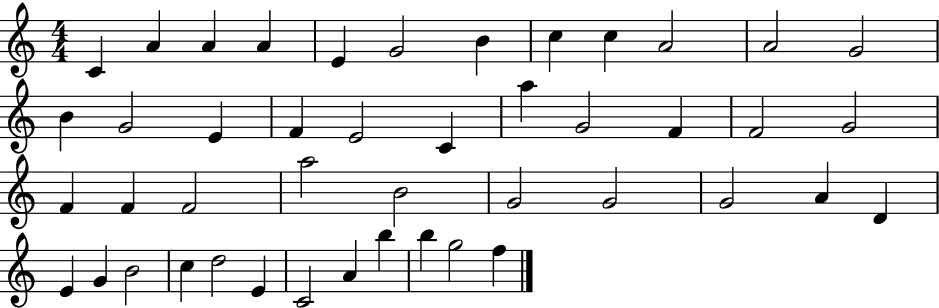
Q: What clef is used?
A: treble